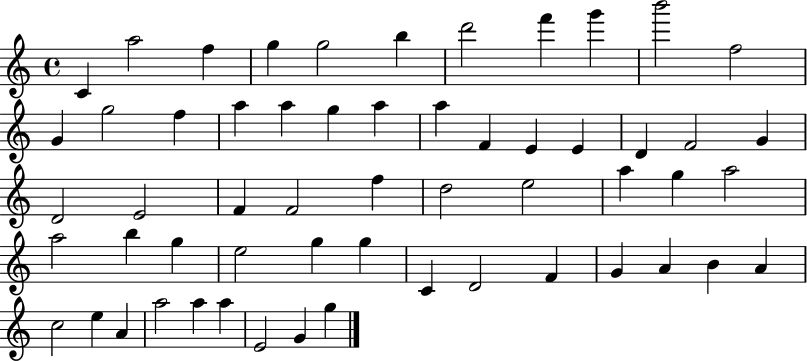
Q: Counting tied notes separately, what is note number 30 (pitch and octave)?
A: F5